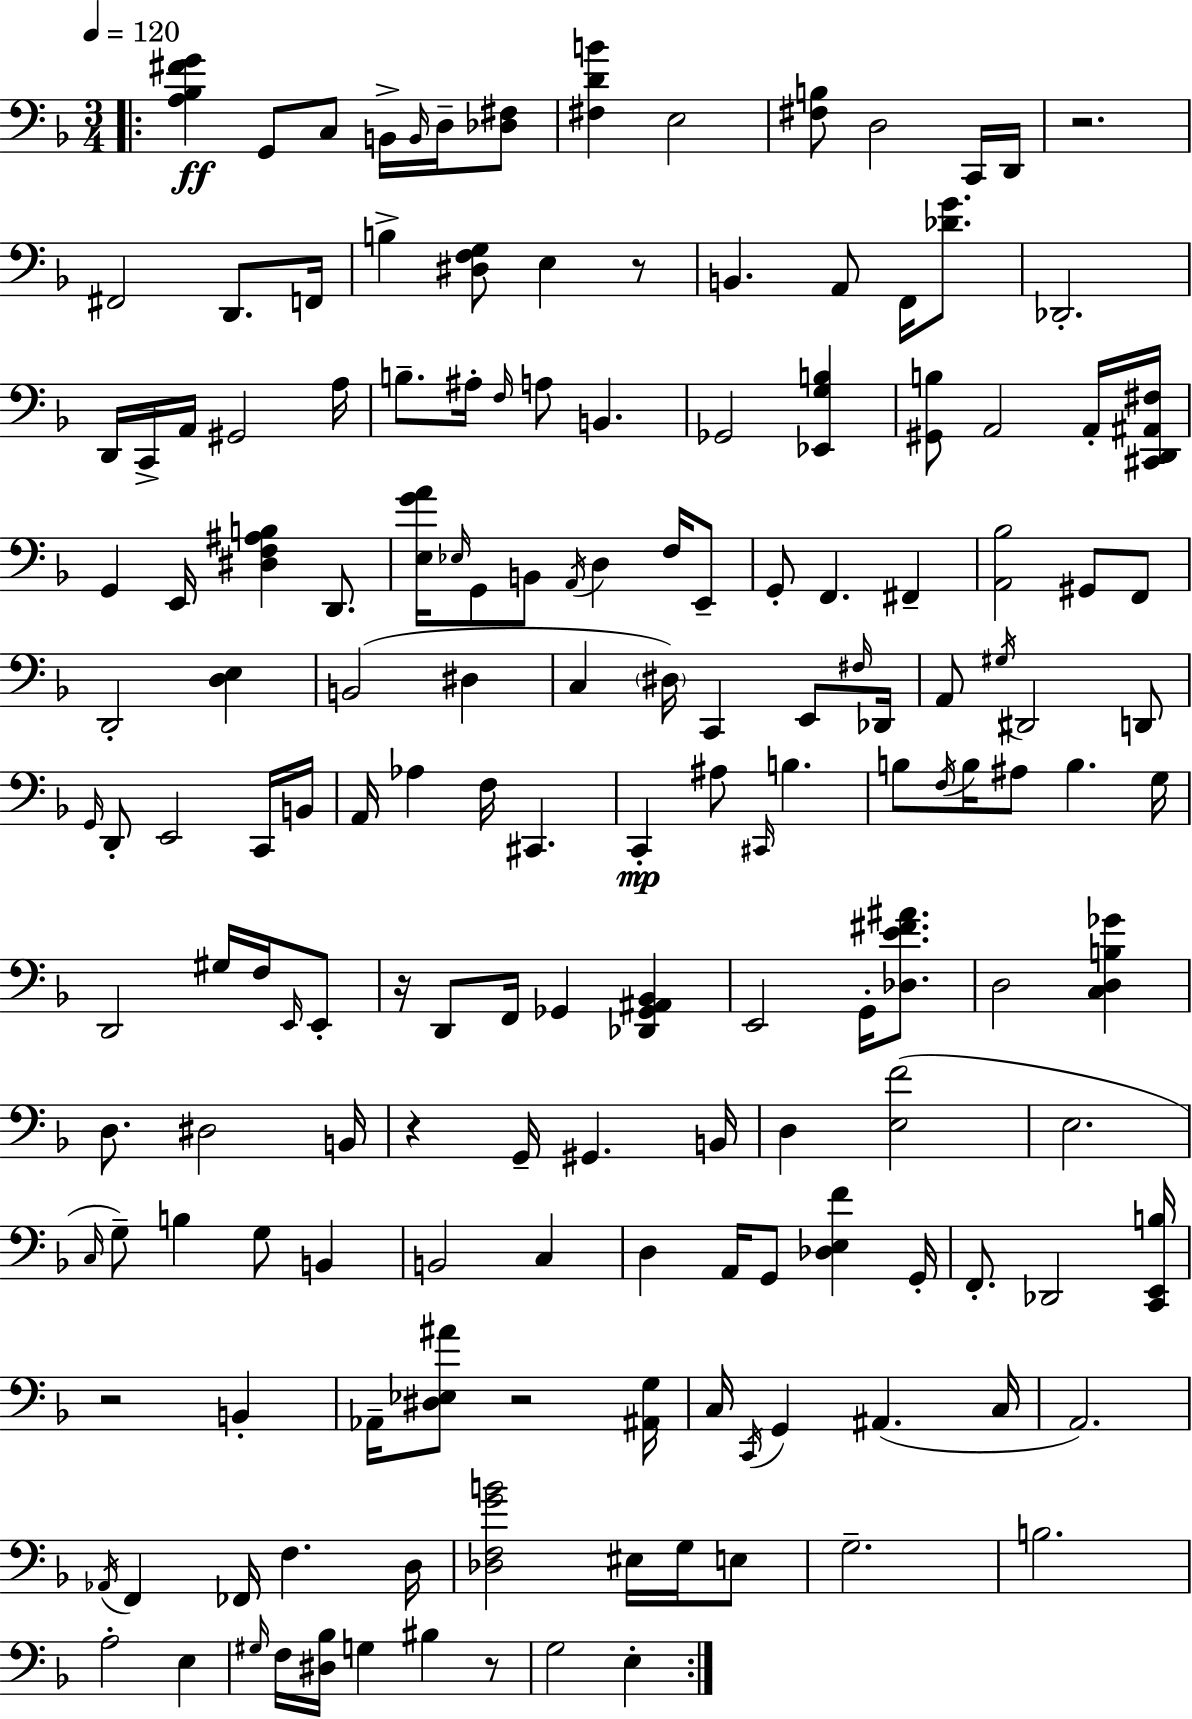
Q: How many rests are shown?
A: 7